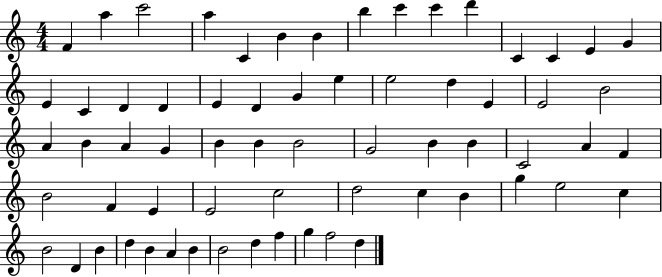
X:1
T:
M:4/4
L:1/8
K:C
F2 a2 c'4 | a2 C2 B2 B2 | b2 c'2 c'2 d'2 | C2 C2 E2 G2 |
E2 C2 D2 D2 | E2 D2 G2 e2 | e4 d2 E2 | E4 B4 |
A2 B2 A2 G2 | B2 B2 B4 | G4 B2 B2 | C4 A2 F2 |
B4 F2 E2 | E4 c4 | d4 c2 B2 | g2 e4 c2 |
B4 D2 B2 | d2 B2 A2 B2 | B4 d2 f2 | g2 f4 d2 |]